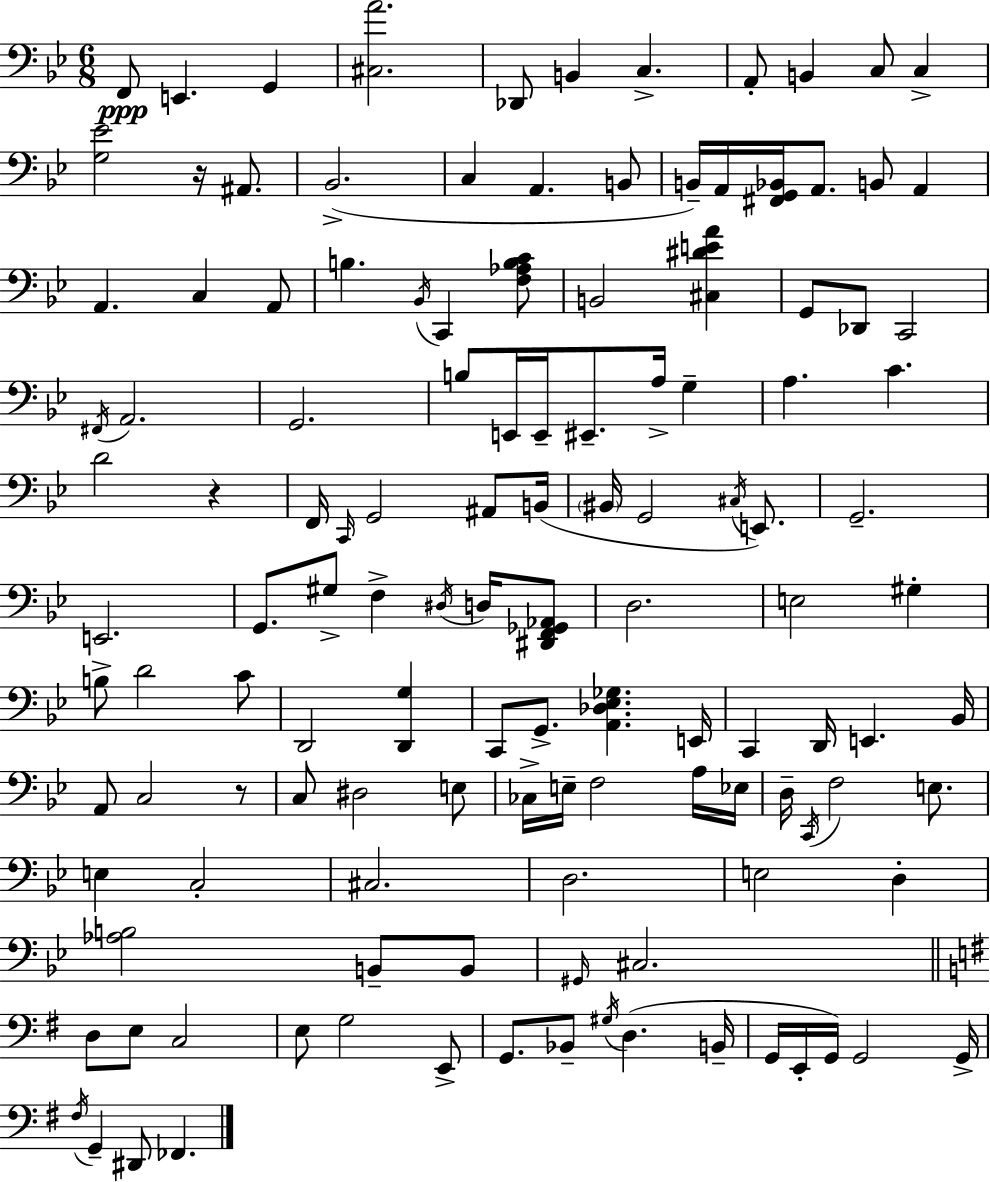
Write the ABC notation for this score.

X:1
T:
M:6/8
L:1/8
K:Gm clef=bass
!ppp!F,, =E,,3 G,,2 | [^C,A]6 | _D,, =B,,2 !accent!C,3 | .A,, =B,,2 C, !accent!C,2 |
[G,E]4 z/2 ^A,,3/2 | (!accent!B,,6 | C,2 A,,3 =B,, | !tenuto!=B,,/2) A,,/2 [^F,,G,,_B,,]/2 A,,3/2 =B,, A,,2 |
A,,3 C,2 A,, | =B,3 {/_B,,/2} C,,2 [F,_A,=B,C] | =B,,4 [^C,^D=EA]2 | G,, _D,, C,,4 |
{/^F,,/2} A,,6 | G,,6 | =B, =E,,/2 !tenuto!=E,,/2 !tenuto!^E,,3/2 !accent!A,/2 !tenuto!G,2 | A,3 C3 |
D4 z2 | F,,/2 {C,,/2} G,,4 ^A,, (=B,,/2 | ^B,,/2 G,,4 {/^C,/2} =E,,3/2) | !tenuto!G,,6 |
=E,,6 | G,,3/2 !accent!^G, !accent!F,2 {/^D,/2} =D,/2 [^D,,F,,_G,,_A,,] | D,6 | =E,4 .^G,2 |
!accent!=B, D4 C | D,,4 [D,,G,]2 | C,, !accent!G,,3/2 [A,,_D,E,_G,]3 =E,,/2 | C,,2 D,,/2 =E,,3 B,,/2 |
A,, C,4 z | C, ^D,4 =E, | !accent!_C,/2 !tenuto!=E,/2 F,4 A,/2 _E,/2 | !tenuto!D,/2 {/C,,/2} F,4 =E,3/2 |
=E,2 .C,4 | ^C,6 | D,6 | =E,4 .D,2 |
[_A,=B,]4 !tenuto!=B,, =B,, | {^G,,/2} ^C,6 ||
K:G clef=bass
D, E, C,4 | E, G,4 !accent!E,, | G,,3/2 !tenuto!_B,, {/^G,/2} (D,3 !tenuto!=B,,/2 | G,,/2 .E,,/2 G,,/2) G,,4 !accent!G,,/2 |
{/F,/2} !tenuto!G,,2 ^D,, _F,,3 |]